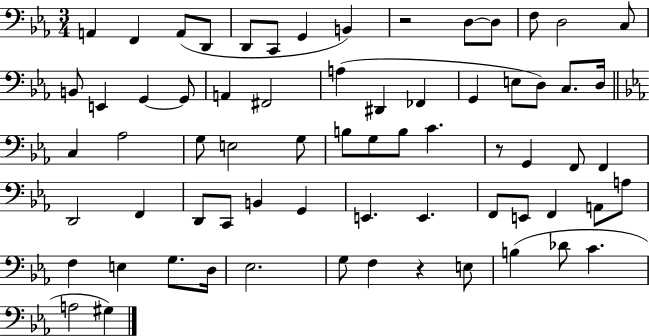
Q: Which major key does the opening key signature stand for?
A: Eb major